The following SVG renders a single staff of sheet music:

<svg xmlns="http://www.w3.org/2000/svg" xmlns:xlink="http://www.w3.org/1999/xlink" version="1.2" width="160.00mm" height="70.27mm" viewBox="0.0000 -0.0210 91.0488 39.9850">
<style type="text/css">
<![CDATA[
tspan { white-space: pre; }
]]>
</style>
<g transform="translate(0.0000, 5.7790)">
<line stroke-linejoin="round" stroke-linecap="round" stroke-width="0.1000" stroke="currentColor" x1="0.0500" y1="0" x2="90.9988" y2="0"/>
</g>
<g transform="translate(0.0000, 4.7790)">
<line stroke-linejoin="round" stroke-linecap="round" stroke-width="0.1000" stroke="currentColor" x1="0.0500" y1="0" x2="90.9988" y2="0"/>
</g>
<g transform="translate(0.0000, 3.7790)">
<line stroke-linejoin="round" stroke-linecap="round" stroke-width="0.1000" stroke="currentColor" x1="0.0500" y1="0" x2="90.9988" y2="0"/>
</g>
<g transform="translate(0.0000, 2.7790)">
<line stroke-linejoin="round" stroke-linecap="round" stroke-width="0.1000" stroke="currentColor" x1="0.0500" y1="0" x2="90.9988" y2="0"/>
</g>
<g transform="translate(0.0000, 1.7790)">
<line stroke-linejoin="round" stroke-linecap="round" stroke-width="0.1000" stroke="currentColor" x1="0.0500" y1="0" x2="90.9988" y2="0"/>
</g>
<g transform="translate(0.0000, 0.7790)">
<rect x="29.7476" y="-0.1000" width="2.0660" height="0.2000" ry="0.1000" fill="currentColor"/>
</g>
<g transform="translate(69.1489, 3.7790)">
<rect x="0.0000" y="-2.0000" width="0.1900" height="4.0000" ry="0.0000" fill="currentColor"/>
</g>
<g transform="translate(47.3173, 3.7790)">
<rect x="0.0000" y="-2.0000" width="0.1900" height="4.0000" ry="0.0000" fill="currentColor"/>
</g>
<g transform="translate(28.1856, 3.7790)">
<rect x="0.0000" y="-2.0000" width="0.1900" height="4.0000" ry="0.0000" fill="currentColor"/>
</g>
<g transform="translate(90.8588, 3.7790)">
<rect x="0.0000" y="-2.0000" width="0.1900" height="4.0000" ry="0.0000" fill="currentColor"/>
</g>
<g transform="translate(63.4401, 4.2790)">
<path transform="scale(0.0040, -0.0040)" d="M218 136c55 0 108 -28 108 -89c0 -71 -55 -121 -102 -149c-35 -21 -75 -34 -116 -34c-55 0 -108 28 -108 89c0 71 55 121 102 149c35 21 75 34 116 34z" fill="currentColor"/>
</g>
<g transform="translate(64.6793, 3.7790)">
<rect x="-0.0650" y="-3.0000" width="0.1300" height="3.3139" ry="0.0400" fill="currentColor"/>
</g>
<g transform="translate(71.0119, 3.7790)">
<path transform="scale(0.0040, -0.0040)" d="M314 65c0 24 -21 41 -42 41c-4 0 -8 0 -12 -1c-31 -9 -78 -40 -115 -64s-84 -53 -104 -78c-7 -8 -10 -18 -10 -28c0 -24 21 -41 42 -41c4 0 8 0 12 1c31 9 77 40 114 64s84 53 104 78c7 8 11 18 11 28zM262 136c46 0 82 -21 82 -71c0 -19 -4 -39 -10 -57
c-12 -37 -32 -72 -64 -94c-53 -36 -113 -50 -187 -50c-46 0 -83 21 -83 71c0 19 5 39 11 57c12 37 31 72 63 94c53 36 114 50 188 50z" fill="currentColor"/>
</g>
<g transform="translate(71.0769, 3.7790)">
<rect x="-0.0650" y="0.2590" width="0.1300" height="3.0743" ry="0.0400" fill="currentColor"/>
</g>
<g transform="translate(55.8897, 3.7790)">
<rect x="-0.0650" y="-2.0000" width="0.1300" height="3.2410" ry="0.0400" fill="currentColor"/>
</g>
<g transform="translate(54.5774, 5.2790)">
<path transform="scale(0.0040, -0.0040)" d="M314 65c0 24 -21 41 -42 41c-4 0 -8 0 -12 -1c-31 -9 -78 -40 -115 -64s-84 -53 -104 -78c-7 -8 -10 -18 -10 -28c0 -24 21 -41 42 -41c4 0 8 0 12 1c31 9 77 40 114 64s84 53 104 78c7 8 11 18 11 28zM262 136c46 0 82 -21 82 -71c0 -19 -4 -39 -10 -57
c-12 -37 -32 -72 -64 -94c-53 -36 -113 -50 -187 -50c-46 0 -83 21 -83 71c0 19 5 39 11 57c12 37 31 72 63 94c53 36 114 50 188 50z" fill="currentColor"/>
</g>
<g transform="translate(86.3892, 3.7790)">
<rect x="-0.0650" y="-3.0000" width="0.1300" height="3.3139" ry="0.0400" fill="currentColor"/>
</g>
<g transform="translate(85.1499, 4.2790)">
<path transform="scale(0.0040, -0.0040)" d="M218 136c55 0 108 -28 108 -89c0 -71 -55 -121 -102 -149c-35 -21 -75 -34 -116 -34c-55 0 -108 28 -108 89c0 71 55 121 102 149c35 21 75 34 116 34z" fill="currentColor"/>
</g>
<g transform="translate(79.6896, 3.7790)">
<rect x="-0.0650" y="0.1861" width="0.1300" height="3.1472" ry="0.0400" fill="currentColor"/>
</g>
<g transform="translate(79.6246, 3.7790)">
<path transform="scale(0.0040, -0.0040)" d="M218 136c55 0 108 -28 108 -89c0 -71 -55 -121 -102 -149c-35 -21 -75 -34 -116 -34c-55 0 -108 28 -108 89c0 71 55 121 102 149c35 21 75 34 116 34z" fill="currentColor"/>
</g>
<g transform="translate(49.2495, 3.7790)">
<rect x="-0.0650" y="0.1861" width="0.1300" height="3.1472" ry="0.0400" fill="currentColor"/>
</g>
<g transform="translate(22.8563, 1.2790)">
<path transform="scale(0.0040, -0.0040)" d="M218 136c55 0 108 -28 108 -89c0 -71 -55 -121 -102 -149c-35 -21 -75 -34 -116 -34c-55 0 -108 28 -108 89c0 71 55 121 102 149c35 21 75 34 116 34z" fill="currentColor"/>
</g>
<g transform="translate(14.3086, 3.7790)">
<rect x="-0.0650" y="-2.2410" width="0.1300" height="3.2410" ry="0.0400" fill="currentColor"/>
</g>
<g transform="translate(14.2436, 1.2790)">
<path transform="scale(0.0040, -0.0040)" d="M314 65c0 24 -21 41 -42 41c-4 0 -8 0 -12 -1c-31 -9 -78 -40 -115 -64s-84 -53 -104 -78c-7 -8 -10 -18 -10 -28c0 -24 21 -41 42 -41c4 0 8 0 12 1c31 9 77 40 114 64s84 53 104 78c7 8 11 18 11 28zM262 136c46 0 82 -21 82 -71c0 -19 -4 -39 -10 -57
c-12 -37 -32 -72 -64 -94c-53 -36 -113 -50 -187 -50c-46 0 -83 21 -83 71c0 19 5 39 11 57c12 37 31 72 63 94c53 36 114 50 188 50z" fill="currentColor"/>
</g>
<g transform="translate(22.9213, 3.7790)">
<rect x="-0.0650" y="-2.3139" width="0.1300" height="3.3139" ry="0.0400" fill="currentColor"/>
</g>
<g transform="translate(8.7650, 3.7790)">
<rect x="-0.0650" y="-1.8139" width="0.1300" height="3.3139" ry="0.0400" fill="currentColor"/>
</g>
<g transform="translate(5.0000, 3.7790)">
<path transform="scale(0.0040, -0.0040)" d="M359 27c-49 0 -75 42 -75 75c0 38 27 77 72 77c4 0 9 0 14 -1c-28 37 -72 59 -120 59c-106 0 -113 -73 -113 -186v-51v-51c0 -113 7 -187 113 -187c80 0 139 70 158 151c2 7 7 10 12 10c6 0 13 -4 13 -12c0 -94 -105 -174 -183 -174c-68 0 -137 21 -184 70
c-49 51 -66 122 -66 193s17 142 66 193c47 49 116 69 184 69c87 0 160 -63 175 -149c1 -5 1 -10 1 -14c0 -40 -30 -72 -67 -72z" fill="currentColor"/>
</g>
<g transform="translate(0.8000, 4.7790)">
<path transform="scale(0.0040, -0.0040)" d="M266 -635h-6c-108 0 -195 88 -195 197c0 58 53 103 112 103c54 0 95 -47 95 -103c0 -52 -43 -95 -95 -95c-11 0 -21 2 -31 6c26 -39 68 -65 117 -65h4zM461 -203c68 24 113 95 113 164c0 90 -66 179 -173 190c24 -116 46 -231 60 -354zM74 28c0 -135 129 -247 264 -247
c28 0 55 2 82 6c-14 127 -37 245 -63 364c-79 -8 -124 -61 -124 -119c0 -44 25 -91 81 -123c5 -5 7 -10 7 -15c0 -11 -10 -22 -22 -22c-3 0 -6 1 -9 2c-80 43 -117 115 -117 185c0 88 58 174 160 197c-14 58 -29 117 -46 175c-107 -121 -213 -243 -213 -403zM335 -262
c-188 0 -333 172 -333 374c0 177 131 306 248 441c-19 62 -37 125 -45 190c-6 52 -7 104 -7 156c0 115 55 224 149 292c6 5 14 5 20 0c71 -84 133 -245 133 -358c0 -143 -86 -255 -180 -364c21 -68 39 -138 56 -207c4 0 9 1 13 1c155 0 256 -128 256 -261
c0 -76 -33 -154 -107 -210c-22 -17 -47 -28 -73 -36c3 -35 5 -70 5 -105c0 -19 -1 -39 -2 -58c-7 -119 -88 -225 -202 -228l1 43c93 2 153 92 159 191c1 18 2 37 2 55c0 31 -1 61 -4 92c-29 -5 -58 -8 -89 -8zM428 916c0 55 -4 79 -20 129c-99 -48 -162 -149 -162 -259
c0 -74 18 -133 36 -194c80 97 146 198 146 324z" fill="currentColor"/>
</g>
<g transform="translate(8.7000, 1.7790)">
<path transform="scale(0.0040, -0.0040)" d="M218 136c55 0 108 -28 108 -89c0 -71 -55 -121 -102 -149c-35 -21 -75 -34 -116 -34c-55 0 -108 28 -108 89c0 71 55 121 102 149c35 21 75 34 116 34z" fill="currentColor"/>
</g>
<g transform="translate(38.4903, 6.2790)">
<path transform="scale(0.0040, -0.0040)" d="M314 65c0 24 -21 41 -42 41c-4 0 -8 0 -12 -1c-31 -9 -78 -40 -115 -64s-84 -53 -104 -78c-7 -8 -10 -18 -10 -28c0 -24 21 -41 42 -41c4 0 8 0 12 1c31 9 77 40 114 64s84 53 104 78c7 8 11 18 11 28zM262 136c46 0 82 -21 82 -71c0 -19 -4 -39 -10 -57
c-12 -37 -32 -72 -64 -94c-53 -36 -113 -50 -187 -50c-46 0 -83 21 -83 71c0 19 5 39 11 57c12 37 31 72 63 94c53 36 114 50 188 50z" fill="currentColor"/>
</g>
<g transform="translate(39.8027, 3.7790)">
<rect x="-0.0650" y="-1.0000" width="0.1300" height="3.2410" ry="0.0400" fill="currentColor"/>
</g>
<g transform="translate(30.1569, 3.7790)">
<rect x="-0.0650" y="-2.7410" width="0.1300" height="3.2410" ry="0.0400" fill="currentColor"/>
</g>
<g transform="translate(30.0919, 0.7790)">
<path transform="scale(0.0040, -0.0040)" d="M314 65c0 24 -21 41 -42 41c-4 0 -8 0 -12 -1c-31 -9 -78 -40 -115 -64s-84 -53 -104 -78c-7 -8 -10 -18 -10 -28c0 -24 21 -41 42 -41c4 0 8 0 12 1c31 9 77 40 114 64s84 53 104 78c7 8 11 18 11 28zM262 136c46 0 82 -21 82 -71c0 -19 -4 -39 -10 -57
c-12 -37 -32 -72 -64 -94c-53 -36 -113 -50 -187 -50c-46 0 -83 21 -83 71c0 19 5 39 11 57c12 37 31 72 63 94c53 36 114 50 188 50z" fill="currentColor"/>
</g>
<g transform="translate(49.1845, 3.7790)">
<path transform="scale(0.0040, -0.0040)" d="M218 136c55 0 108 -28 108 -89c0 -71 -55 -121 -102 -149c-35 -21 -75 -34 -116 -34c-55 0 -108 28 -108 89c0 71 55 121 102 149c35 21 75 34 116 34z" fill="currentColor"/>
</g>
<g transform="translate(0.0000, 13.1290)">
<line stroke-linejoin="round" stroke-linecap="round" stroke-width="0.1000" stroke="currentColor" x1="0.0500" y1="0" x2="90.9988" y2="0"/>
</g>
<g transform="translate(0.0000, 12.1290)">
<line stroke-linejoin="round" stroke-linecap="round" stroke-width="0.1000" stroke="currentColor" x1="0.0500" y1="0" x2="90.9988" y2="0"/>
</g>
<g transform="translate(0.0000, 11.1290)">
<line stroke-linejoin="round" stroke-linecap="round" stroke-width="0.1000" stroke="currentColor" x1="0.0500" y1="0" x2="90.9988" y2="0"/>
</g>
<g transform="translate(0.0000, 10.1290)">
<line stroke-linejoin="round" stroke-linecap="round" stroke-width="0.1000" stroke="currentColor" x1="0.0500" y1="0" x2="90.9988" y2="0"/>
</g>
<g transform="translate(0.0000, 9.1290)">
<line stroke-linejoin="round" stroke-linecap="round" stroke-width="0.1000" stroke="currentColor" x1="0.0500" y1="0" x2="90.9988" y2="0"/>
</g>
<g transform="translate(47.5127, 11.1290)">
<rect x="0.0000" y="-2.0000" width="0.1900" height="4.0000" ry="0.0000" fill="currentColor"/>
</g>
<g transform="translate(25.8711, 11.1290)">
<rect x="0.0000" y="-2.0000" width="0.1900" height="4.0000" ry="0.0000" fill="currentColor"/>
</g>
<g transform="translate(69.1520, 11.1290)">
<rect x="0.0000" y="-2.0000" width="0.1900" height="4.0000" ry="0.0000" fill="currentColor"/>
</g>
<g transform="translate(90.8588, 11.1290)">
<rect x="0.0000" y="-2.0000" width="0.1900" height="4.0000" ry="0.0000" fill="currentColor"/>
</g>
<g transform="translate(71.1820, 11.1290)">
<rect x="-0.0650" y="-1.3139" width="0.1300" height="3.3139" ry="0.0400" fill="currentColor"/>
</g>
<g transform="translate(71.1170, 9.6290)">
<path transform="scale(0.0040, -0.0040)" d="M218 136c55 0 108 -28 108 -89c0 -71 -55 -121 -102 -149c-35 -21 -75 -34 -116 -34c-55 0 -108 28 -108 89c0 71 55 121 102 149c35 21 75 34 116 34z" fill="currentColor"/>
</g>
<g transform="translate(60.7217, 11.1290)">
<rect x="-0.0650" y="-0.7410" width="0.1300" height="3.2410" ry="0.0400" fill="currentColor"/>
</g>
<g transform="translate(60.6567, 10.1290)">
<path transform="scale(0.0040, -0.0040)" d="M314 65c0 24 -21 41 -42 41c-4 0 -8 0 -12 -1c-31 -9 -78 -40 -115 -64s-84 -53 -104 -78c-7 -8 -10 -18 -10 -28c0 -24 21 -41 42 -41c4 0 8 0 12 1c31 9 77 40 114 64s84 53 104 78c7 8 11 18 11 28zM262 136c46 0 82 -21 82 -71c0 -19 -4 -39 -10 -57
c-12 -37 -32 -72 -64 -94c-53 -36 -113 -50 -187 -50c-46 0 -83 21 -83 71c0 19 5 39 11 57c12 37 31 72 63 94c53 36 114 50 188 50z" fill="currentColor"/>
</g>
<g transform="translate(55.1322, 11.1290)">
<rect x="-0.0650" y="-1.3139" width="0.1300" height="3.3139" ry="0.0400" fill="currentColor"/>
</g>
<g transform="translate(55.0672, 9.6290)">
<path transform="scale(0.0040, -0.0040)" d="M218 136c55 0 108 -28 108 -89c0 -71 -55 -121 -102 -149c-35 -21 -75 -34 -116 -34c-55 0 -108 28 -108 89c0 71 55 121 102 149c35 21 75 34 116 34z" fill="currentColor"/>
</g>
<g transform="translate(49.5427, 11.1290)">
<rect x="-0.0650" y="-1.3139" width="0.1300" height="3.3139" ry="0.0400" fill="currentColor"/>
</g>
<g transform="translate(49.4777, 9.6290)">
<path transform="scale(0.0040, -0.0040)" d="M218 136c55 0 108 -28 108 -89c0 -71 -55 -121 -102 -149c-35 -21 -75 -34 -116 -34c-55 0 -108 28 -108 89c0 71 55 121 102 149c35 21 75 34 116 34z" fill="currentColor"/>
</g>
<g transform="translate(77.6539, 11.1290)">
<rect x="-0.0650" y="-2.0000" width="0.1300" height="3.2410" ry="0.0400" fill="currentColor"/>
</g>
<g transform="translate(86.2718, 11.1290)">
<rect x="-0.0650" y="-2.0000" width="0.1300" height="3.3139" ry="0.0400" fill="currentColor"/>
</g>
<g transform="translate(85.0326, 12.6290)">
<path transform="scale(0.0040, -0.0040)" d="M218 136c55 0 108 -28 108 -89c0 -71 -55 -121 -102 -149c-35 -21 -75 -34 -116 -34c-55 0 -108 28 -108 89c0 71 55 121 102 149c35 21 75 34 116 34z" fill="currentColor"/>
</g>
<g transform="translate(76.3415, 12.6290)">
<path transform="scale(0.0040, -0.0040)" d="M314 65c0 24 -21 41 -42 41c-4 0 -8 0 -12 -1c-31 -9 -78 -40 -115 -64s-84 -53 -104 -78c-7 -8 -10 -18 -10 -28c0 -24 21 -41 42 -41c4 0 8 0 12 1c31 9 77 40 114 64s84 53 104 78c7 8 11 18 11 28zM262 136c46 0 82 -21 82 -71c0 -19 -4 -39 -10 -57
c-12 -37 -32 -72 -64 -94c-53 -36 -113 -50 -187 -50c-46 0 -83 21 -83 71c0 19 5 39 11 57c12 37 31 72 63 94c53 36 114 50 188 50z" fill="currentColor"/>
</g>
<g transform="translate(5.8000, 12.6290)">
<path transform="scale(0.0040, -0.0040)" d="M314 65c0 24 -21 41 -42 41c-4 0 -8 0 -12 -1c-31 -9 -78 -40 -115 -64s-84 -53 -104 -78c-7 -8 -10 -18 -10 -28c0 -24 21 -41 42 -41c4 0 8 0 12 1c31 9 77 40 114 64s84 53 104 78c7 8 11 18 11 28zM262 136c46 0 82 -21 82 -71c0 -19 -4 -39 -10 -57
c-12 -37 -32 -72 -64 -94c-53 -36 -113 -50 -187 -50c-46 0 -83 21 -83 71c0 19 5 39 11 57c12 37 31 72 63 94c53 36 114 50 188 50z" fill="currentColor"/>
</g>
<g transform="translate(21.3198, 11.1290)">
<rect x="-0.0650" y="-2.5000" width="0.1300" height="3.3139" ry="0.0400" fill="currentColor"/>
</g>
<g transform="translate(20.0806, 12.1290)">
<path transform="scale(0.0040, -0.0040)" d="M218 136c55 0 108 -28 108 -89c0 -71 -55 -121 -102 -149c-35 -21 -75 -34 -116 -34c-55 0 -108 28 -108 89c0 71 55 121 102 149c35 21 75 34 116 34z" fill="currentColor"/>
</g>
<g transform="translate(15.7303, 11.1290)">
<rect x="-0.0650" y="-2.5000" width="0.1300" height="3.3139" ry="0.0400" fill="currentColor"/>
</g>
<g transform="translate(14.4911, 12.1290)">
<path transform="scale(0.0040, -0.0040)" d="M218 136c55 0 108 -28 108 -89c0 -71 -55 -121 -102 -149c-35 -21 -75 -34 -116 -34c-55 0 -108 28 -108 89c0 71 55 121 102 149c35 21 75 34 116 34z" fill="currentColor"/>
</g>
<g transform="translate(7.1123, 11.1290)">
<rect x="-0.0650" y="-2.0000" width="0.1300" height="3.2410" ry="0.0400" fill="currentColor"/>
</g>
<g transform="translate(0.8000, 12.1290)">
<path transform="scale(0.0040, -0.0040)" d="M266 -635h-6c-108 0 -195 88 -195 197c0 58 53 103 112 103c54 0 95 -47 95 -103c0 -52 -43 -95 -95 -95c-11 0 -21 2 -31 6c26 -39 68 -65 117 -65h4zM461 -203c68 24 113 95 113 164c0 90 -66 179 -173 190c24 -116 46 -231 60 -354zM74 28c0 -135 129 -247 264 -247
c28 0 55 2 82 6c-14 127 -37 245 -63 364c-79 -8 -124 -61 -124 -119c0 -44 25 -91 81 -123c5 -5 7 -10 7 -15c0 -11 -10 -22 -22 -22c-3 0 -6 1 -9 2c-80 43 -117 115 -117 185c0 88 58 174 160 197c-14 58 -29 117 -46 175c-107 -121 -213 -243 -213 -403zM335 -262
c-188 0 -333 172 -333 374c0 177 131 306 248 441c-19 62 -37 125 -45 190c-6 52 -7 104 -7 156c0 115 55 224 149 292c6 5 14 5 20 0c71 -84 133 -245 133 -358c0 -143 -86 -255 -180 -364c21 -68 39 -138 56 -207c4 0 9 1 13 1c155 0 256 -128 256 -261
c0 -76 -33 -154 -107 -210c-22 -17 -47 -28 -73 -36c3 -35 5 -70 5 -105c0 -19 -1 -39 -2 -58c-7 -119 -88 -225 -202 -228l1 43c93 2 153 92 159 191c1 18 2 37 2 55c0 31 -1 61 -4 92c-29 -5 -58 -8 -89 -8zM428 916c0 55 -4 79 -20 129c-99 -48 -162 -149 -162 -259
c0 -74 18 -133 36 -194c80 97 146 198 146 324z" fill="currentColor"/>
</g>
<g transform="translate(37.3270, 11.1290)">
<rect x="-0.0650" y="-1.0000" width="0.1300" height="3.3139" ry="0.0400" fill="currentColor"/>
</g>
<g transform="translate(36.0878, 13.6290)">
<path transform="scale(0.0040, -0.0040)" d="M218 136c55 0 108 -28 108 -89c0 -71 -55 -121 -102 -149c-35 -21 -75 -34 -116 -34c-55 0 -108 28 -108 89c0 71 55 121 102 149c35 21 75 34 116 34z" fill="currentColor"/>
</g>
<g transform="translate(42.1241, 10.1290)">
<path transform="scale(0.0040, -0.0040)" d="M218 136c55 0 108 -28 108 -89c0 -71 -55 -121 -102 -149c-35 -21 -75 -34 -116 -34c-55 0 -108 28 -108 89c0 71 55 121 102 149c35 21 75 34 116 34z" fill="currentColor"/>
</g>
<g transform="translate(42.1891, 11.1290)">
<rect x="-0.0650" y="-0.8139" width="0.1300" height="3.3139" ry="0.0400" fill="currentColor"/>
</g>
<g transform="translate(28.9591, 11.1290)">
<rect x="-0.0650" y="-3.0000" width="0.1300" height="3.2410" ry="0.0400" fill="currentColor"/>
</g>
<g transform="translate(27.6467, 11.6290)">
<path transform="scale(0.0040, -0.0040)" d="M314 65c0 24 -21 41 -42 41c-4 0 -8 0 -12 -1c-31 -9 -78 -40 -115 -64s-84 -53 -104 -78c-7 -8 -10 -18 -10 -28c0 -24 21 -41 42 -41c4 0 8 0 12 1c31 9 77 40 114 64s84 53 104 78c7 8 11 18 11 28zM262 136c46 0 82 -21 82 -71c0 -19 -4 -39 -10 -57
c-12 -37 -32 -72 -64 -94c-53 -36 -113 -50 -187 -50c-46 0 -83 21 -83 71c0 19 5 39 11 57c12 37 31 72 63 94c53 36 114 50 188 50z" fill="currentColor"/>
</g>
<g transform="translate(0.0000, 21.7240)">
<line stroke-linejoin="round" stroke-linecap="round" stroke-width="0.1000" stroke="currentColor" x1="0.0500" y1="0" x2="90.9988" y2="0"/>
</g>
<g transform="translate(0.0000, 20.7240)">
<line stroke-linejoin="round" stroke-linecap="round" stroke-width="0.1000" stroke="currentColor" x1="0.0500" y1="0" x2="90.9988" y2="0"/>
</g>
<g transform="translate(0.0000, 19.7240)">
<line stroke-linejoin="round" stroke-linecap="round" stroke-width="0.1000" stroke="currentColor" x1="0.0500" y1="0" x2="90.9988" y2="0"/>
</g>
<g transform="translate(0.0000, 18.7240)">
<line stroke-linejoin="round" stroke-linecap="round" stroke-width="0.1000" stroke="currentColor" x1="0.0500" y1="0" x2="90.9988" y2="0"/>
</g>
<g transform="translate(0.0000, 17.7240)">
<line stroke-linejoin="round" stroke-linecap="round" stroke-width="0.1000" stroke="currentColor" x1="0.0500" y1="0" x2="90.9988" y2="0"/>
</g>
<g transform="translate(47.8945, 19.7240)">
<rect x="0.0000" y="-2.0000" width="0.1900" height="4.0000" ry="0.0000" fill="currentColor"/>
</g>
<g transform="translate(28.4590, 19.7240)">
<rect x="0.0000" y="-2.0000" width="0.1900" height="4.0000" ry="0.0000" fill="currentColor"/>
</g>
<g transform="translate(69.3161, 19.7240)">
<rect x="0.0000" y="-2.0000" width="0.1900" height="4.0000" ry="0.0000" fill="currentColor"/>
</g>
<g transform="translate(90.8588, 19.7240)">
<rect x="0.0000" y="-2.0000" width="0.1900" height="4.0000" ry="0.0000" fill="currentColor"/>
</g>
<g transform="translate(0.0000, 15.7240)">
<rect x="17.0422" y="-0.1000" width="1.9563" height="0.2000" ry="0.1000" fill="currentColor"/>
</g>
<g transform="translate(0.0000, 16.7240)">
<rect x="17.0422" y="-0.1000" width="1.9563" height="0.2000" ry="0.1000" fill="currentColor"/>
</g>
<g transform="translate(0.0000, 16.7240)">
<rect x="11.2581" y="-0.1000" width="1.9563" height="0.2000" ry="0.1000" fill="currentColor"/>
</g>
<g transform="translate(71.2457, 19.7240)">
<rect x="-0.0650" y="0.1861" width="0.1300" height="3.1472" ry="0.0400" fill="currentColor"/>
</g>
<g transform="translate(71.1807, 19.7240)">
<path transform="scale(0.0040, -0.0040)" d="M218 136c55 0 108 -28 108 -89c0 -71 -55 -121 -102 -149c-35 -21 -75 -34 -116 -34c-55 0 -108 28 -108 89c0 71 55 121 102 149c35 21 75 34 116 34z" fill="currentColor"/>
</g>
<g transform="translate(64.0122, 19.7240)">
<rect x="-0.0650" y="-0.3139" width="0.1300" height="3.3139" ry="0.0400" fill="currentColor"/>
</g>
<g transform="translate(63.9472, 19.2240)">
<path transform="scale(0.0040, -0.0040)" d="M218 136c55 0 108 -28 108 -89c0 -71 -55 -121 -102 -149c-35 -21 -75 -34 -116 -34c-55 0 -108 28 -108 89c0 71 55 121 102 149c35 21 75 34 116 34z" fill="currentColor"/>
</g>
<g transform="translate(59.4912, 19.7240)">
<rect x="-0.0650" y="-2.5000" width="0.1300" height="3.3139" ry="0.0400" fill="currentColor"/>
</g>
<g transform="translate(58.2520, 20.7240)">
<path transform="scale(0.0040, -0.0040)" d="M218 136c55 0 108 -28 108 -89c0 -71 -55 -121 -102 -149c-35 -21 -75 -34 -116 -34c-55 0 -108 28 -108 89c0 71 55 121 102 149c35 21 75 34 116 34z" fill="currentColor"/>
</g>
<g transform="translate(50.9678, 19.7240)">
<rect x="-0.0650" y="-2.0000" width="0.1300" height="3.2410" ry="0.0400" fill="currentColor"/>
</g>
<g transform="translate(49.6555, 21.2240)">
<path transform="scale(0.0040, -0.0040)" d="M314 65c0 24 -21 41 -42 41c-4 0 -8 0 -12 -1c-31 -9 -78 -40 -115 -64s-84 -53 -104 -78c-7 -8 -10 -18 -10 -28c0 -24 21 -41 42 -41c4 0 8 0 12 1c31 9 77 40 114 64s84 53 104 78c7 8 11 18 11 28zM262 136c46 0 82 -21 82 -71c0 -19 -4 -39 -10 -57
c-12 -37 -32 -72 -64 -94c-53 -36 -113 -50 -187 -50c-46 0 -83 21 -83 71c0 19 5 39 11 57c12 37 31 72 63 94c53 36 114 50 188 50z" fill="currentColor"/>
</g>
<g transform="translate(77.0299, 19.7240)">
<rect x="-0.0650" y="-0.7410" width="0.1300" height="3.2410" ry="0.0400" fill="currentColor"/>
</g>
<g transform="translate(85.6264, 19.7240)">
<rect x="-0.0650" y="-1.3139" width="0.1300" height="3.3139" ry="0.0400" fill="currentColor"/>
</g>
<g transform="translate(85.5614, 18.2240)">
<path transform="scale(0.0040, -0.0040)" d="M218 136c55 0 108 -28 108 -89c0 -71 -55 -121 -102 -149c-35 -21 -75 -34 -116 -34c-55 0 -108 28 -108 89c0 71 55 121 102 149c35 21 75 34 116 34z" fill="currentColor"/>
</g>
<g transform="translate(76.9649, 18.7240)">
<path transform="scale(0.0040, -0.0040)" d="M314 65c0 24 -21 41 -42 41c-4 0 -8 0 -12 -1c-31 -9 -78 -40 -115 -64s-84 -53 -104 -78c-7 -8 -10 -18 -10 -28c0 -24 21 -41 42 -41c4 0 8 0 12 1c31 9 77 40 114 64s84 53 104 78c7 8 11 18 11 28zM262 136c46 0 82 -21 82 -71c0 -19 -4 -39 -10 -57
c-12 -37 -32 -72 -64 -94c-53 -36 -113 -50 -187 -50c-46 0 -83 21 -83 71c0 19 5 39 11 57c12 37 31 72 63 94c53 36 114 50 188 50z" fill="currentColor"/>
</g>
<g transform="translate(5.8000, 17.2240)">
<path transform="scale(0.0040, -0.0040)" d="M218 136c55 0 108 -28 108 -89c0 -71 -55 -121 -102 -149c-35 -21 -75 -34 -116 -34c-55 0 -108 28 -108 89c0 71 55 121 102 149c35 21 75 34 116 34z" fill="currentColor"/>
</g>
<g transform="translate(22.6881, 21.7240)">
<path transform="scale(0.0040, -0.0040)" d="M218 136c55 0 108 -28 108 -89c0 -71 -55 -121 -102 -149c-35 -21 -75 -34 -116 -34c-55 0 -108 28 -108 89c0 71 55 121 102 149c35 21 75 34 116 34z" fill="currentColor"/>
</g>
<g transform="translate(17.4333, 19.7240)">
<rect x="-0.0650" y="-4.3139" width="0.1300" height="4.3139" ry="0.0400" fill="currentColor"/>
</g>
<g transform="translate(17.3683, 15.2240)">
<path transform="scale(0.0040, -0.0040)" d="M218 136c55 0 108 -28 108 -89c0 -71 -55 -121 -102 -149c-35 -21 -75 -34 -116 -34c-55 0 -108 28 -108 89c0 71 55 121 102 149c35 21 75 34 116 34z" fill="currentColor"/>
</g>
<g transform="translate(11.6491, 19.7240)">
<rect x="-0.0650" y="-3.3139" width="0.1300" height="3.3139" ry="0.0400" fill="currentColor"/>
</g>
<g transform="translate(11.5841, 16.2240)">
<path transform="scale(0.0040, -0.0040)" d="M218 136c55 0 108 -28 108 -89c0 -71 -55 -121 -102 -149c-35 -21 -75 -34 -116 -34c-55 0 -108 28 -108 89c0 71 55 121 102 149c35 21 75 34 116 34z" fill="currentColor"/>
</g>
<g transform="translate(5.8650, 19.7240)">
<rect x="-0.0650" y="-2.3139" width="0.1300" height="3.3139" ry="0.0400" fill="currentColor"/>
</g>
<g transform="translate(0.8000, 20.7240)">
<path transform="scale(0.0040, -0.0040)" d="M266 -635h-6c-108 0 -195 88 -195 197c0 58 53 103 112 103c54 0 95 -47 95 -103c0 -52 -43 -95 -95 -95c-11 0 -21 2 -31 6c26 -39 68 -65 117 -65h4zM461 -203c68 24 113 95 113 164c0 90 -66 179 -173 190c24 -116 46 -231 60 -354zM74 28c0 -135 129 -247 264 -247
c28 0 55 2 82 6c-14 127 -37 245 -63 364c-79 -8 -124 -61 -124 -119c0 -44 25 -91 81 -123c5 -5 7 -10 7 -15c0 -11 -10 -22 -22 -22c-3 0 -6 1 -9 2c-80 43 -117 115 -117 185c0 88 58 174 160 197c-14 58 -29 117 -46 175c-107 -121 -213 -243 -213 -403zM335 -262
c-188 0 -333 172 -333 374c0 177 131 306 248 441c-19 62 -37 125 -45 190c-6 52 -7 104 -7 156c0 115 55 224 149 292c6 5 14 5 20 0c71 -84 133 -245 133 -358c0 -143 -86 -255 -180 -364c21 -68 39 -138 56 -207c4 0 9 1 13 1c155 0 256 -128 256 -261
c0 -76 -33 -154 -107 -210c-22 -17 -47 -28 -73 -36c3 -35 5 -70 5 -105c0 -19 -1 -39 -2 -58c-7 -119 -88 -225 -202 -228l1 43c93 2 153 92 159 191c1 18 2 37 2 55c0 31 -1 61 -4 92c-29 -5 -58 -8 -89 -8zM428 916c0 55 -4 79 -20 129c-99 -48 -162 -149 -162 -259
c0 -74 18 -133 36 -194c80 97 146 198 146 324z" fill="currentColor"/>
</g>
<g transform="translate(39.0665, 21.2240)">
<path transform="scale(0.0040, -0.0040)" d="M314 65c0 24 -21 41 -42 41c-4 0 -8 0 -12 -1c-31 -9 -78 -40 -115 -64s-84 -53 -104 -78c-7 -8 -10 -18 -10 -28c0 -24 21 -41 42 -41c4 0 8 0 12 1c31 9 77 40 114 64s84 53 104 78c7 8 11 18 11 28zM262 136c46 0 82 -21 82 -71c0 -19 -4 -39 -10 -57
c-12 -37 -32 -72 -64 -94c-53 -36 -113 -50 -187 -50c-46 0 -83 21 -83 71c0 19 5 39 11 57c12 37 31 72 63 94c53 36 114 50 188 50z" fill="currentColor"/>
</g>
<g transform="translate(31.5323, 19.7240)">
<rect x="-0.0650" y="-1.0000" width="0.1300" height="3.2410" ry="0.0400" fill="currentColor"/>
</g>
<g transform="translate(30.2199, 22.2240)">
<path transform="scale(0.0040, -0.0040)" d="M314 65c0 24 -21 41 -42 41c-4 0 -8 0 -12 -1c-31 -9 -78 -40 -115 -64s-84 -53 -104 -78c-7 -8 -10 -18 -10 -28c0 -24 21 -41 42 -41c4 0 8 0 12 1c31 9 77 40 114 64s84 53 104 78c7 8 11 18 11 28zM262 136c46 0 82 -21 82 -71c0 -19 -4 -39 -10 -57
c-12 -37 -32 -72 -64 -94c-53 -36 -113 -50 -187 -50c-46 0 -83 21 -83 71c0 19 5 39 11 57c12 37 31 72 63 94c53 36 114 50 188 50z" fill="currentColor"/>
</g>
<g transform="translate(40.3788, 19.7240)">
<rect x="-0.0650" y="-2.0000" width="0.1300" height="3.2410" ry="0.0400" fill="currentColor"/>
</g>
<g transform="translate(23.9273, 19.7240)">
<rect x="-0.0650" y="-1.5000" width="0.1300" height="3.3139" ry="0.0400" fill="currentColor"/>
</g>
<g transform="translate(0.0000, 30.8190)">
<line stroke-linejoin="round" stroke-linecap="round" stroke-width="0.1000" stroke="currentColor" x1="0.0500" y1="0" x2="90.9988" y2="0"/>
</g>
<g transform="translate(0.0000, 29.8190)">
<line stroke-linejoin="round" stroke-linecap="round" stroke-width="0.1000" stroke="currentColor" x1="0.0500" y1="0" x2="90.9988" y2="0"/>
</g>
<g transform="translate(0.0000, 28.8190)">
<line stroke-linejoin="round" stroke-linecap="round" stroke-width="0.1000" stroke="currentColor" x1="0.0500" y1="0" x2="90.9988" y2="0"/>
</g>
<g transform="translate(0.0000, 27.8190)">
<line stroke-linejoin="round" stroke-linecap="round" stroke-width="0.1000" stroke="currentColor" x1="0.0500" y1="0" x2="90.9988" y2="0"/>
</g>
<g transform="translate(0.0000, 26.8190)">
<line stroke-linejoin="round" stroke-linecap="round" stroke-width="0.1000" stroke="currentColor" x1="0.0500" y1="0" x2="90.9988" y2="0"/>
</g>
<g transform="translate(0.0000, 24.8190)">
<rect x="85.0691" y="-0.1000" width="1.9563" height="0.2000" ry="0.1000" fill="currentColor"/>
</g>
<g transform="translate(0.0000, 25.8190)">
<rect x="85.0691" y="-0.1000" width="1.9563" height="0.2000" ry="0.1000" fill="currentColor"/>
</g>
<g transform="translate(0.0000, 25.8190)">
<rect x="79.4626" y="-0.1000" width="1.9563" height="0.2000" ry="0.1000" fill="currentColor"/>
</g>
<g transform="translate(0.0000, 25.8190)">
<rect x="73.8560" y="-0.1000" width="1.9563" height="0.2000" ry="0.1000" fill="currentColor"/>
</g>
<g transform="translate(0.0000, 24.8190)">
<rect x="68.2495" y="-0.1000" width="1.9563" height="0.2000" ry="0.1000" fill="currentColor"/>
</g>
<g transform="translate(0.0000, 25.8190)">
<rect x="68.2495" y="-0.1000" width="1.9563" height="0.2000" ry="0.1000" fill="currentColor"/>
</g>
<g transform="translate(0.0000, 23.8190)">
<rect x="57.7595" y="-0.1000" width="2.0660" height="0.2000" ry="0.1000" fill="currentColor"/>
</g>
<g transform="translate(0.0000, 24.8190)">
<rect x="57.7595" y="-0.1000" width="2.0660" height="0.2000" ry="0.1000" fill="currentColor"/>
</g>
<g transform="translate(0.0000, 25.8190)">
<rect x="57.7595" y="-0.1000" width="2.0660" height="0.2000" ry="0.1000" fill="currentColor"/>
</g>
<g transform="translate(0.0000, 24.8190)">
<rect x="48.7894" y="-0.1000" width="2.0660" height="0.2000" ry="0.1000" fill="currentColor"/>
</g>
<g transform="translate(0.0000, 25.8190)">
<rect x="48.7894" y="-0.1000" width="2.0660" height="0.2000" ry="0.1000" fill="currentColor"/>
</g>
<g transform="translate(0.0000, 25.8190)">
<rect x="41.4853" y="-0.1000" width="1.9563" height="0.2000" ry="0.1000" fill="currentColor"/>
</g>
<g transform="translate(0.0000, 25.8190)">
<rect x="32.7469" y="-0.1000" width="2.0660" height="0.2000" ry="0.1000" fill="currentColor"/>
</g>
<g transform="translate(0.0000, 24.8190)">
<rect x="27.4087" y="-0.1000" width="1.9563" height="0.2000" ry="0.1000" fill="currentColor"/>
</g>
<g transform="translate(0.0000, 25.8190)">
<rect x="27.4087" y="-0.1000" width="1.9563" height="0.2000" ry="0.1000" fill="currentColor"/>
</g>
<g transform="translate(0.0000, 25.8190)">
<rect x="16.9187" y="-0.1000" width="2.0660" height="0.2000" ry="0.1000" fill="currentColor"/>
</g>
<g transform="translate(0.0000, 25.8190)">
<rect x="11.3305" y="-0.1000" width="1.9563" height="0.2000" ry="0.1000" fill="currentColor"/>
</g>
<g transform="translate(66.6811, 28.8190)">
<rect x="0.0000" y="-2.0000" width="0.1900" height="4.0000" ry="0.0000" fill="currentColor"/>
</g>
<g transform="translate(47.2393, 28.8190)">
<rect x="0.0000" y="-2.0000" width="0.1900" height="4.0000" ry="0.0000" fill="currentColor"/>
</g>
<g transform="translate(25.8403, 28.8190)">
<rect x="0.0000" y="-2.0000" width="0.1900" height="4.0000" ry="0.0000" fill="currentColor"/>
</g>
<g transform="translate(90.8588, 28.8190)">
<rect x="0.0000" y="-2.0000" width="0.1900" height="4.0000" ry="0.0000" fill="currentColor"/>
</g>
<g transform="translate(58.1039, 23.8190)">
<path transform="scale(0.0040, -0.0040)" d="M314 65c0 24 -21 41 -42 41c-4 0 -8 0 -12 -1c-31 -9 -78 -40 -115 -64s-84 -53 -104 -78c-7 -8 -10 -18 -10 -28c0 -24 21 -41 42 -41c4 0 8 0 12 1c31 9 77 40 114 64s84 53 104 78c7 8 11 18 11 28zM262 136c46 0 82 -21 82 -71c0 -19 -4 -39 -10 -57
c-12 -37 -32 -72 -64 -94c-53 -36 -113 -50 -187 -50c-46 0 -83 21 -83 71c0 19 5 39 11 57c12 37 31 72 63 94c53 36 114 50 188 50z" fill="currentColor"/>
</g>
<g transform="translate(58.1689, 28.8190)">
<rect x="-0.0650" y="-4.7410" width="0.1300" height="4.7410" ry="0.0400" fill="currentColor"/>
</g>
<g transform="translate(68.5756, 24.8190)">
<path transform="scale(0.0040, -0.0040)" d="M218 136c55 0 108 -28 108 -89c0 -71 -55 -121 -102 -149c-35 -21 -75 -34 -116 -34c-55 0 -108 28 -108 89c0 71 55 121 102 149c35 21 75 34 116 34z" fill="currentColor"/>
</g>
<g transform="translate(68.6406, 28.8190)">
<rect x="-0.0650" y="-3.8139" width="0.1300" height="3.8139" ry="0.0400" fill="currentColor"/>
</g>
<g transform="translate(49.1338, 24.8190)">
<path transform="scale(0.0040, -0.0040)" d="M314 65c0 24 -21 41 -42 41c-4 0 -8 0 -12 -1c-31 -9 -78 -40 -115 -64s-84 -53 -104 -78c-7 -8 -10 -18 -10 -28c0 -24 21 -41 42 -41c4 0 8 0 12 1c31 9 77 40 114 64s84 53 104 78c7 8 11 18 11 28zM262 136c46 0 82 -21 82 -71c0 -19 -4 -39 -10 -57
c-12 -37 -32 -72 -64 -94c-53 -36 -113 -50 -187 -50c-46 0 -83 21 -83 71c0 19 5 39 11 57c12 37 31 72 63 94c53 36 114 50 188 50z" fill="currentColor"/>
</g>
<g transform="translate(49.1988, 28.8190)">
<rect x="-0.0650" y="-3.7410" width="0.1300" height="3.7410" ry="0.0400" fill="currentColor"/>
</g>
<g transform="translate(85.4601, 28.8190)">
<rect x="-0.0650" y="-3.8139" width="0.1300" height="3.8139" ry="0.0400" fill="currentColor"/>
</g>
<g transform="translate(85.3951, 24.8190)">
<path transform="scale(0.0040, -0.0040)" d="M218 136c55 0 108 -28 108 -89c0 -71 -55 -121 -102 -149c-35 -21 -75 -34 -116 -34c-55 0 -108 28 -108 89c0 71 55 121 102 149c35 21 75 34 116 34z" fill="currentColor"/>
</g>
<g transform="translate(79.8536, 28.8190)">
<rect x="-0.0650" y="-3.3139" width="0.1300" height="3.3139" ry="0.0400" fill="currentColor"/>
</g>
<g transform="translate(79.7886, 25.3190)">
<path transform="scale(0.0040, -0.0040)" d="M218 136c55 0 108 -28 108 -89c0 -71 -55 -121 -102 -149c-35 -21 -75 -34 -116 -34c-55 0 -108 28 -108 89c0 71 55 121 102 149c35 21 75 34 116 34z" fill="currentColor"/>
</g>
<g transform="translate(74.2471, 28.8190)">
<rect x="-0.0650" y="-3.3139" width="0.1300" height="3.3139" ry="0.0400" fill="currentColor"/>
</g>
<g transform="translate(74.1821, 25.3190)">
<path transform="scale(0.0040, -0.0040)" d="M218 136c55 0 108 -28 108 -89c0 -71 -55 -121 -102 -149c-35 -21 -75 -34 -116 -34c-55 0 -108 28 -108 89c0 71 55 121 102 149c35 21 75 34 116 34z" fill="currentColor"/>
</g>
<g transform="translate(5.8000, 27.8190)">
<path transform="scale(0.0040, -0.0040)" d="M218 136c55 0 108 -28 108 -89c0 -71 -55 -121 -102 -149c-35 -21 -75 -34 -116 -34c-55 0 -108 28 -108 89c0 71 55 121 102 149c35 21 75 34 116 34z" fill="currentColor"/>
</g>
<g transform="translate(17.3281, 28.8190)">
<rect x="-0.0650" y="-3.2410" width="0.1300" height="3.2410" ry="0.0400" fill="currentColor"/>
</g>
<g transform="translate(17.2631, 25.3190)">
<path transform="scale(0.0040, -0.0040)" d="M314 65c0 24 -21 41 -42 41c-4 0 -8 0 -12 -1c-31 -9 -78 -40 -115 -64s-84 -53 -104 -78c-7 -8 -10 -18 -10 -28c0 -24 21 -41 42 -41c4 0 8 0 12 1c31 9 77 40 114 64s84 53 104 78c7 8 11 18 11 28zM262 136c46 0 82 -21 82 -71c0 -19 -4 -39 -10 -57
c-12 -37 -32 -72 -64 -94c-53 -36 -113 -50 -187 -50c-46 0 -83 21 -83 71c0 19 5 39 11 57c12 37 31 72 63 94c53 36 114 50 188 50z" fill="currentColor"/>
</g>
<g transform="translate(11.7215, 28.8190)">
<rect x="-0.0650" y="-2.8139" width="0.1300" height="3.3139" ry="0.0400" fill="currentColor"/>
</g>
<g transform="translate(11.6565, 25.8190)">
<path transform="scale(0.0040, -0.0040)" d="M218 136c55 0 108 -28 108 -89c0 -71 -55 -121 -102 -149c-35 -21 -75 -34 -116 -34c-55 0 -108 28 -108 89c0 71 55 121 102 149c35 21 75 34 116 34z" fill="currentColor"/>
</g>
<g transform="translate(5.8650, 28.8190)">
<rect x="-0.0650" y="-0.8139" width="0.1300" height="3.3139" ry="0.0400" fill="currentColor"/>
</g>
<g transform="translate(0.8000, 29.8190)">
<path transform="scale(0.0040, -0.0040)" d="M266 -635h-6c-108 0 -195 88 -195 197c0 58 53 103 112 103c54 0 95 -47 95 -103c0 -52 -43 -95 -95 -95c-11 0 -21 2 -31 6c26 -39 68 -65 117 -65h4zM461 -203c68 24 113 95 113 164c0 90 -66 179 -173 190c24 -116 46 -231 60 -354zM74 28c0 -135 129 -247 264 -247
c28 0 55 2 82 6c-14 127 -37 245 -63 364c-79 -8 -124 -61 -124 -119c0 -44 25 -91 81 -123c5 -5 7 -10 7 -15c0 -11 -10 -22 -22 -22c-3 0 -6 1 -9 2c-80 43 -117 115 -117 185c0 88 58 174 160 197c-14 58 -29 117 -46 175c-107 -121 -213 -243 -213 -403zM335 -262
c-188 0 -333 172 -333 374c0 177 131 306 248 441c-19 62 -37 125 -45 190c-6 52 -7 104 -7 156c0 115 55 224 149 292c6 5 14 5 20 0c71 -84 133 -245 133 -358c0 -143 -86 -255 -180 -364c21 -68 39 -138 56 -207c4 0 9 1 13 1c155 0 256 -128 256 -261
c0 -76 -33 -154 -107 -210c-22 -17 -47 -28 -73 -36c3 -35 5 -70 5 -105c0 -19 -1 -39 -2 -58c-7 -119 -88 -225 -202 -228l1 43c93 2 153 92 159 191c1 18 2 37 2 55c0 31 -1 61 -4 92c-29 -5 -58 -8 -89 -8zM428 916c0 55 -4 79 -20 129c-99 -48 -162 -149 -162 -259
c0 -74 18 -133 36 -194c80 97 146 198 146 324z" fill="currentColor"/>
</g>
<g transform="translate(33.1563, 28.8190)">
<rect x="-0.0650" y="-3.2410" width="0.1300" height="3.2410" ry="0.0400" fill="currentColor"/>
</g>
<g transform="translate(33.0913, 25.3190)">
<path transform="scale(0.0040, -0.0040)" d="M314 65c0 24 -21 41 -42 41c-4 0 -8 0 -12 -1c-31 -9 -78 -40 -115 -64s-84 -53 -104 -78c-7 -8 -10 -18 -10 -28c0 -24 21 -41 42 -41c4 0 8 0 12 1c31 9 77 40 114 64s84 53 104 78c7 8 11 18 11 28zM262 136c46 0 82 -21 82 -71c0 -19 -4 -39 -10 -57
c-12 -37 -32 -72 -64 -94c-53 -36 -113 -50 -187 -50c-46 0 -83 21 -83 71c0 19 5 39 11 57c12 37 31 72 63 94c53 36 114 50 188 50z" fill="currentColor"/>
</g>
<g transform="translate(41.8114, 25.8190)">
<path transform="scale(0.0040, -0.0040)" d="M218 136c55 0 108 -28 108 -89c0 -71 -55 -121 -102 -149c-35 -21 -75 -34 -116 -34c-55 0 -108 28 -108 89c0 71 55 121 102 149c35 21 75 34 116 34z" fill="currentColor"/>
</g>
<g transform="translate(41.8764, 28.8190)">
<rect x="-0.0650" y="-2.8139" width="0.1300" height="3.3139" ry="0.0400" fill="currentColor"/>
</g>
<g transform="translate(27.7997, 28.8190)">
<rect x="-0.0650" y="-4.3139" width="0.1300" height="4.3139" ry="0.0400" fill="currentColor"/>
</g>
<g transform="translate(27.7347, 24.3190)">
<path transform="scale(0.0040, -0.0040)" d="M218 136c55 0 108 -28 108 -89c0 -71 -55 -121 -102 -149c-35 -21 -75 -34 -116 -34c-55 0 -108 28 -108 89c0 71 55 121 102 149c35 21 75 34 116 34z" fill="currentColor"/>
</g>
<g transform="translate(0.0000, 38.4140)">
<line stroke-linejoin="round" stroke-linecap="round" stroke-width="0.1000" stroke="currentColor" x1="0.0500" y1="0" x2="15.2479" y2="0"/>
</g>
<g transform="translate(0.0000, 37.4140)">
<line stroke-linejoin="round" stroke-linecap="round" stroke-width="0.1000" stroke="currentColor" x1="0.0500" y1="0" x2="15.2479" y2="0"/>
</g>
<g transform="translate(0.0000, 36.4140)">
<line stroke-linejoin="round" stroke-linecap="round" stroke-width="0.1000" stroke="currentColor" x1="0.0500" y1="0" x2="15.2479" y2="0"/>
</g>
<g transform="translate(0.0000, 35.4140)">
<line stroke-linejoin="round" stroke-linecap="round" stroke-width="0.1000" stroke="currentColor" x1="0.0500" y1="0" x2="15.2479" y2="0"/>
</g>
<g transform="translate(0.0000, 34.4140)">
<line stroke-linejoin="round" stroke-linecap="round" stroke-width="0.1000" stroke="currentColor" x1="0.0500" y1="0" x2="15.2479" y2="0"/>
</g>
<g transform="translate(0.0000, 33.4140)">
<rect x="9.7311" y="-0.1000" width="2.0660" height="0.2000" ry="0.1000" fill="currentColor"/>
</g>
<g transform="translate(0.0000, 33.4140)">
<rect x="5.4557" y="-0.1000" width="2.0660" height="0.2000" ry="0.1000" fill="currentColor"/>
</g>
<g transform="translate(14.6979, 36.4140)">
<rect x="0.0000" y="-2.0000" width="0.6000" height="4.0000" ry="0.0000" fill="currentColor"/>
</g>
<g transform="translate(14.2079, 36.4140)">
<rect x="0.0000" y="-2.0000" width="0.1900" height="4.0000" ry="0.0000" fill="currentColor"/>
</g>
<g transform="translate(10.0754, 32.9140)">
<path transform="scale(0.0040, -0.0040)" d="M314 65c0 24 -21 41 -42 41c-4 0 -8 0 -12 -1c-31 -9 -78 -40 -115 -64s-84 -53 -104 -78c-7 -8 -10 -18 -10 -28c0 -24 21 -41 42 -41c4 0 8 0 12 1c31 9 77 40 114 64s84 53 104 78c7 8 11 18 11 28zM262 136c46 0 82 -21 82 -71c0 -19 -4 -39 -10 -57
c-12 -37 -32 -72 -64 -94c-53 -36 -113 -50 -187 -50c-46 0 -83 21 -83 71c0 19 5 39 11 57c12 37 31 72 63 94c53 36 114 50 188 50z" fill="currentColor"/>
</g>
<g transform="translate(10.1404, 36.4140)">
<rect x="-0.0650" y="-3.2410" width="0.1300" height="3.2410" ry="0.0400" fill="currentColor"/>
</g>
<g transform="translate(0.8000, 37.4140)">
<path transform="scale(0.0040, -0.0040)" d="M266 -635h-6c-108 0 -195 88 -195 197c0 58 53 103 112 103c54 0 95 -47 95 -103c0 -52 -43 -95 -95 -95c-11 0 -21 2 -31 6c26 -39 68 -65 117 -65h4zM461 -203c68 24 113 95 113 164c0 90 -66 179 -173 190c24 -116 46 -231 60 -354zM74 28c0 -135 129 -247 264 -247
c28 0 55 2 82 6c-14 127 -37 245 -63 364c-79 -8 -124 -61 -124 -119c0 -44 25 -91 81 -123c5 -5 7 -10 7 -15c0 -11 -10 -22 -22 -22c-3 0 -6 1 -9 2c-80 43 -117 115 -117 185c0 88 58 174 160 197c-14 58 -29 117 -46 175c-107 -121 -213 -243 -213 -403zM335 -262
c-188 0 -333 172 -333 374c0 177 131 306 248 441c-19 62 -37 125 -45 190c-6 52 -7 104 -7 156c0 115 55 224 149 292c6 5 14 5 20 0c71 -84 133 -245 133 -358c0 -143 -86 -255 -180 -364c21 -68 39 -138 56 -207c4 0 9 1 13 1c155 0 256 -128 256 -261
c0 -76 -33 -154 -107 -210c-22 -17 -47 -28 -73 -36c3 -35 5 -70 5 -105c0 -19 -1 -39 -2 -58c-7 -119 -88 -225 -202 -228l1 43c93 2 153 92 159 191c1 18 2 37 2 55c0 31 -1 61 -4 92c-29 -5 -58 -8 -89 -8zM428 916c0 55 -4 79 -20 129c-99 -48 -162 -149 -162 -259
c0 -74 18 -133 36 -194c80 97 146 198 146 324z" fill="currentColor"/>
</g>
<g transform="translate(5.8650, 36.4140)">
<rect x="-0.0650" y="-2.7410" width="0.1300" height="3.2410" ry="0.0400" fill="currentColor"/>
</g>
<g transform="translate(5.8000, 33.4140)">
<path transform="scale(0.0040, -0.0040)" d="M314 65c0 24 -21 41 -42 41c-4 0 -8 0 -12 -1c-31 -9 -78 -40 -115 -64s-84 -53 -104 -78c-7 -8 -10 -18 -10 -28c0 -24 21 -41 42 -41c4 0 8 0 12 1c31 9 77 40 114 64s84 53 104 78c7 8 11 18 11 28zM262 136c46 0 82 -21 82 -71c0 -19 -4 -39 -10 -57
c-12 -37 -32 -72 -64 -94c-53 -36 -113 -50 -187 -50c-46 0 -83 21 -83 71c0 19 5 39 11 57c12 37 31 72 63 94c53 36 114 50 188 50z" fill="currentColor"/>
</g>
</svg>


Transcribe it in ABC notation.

X:1
T:
M:C
L:1/8
K:C
f2 g4 g2 | a4 D4 | B2 F4 A2 | B4 B2 A2 |
F4 G2 G2 | A4 D2 d2 | e2 e2 d4 | e2 F4 F2 |
g2 b2 d'2 E2 | D4 F4 | F4 G2 c2 | B2 d4 e2 |
d2 a2 b4 | d'2 b4 a2 | c'4 e'4 | c'2 b2 b2 c'2 |
a4 b4 |]